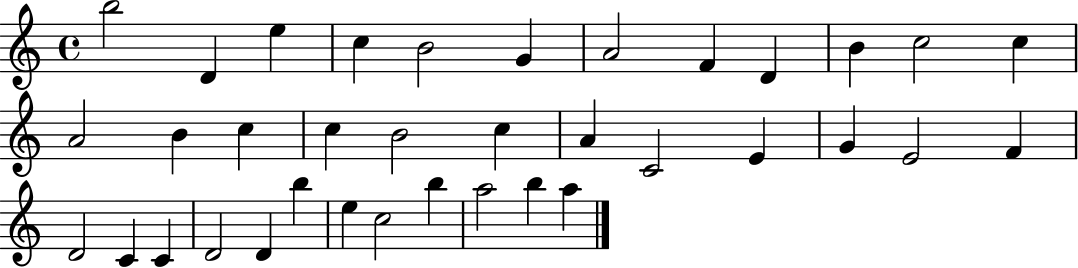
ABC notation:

X:1
T:
M:C
L:1/8
K:C
b4 D2 e2 | c2 B4 G2 | A4 F2 D2 | B2 c4 c2 |
A4 B2 c2 | c2 B4 c2 | A2 C4 E2 | G2 E4 F2 |
D4 C2 C2 | D4 D2 b2 | e2 c4 b2 | a4 b2 a2 |]